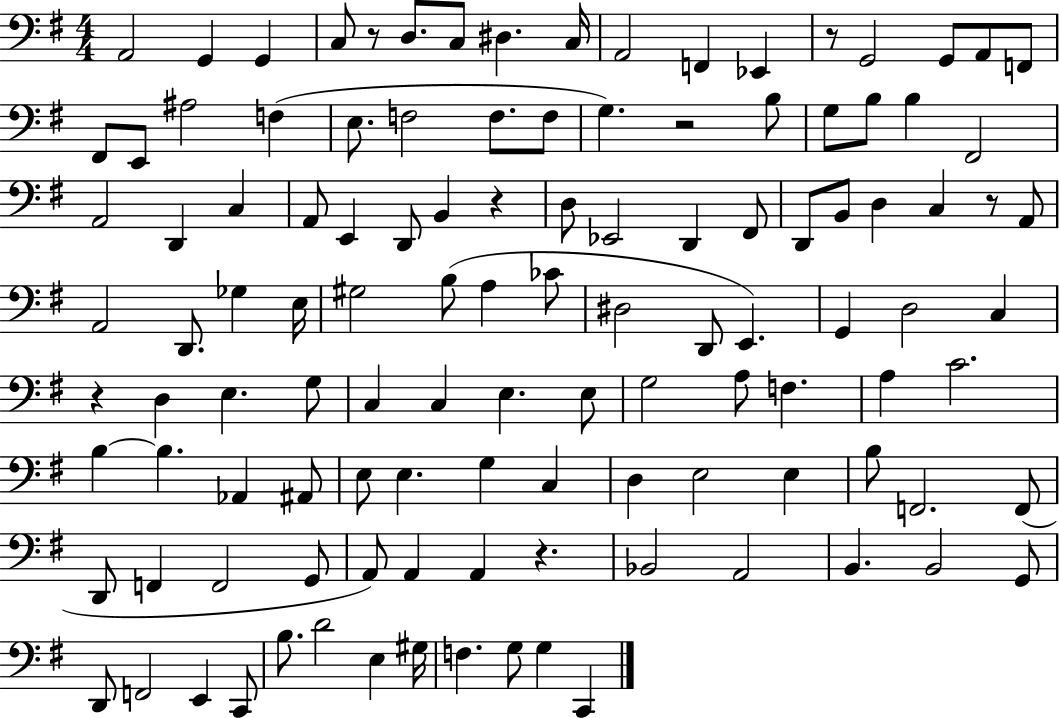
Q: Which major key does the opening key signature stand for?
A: G major